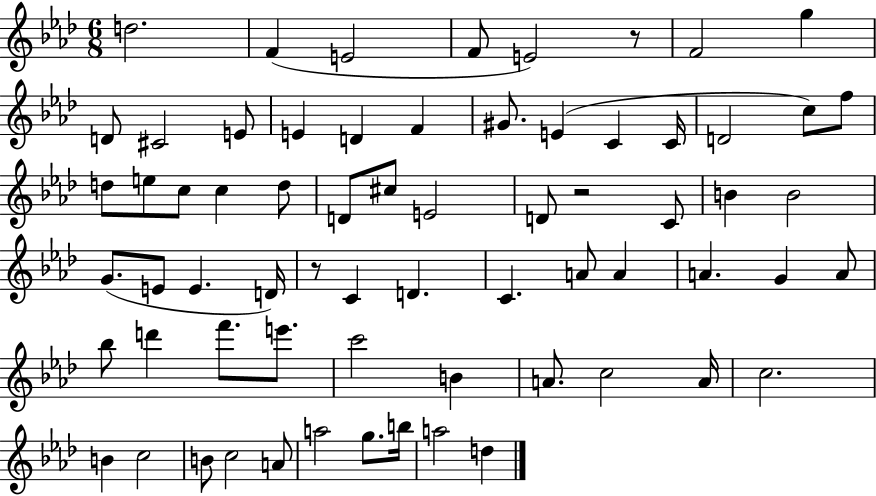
D5/h. F4/q E4/h F4/e E4/h R/e F4/h G5/q D4/e C#4/h E4/e E4/q D4/q F4/q G#4/e. E4/q C4/q C4/s D4/h C5/e F5/e D5/e E5/e C5/e C5/q D5/e D4/e C#5/e E4/h D4/e R/h C4/e B4/q B4/h G4/e. E4/e E4/q. D4/s R/e C4/q D4/q. C4/q. A4/e A4/q A4/q. G4/q A4/e Bb5/e D6/q F6/e. E6/e. C6/h B4/q A4/e. C5/h A4/s C5/h. B4/q C5/h B4/e C5/h A4/e A5/h G5/e. B5/s A5/h D5/q